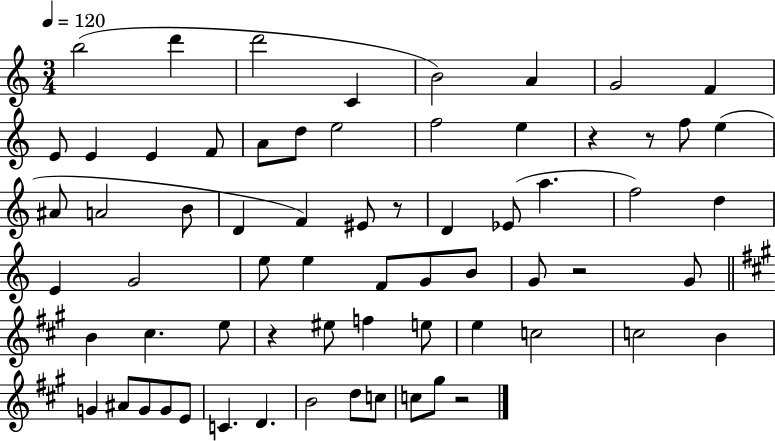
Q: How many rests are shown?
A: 6